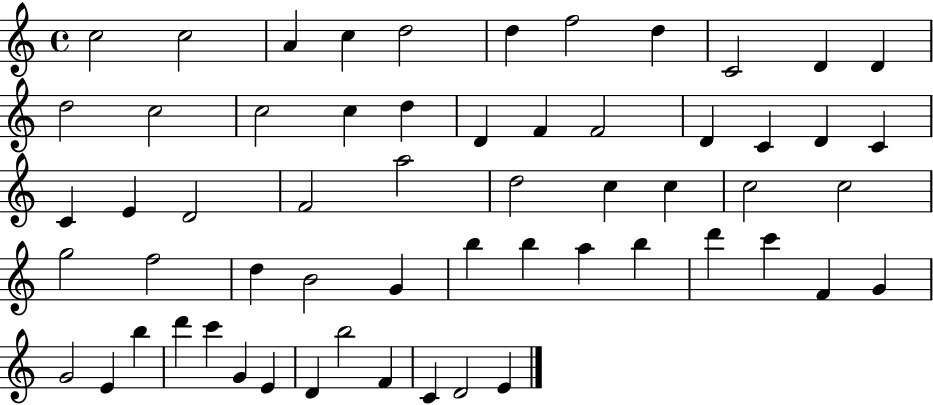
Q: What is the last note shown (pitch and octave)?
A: E4